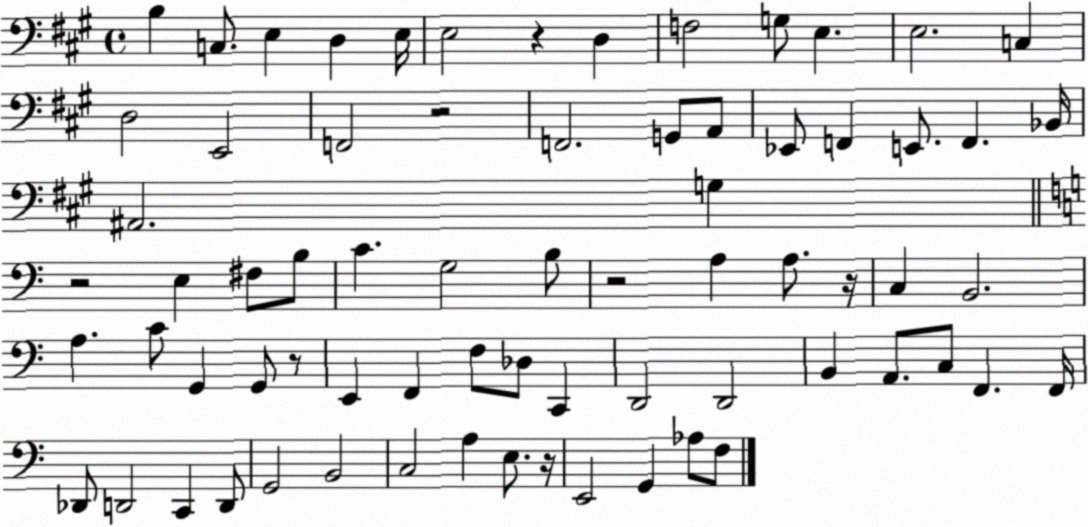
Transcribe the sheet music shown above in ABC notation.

X:1
T:
M:C
L:1/8
K:A clef=bass
B,2 =C,3/2 E,2 D,2 E,/2 | E,4 z2 D,2 | =F,4 =G, E,3 | E,6 =C,2 |
D,4 E,,4 | =F,,4 z4 | =F,,6 =G,, A,, | _E,, =F,,2 =E,,3/2 =F,,3 _B,,/2 |
^A,,6 =G,2 ||
K:C clef=bass
z4 E,2 ^F, B, | C3 G,4 B, | z4 A,2 A,3/2 z/2 | C,2 B,,6 |
A,3 C G,,2 G,, z | E,,2 F,,2 F, _D, C,,2 | D,,4 D,,4 | B,,2 A,,3/2 C, F,,3 F,,/2 |
_D,, =D,,4 C,,2 =D,, | G,,4 B,,4 | C,4 A,2 E,3/2 z/2 | E,,4 G,,2 _A, F, |]